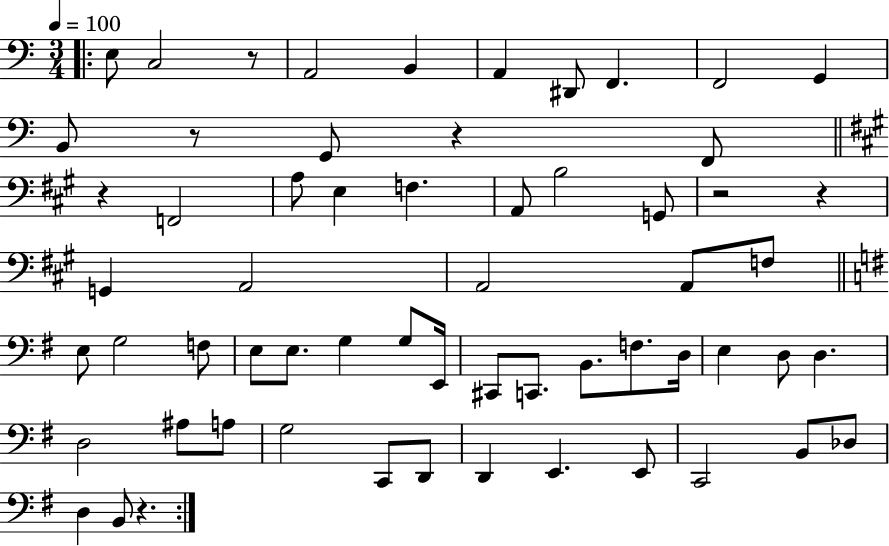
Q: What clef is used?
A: bass